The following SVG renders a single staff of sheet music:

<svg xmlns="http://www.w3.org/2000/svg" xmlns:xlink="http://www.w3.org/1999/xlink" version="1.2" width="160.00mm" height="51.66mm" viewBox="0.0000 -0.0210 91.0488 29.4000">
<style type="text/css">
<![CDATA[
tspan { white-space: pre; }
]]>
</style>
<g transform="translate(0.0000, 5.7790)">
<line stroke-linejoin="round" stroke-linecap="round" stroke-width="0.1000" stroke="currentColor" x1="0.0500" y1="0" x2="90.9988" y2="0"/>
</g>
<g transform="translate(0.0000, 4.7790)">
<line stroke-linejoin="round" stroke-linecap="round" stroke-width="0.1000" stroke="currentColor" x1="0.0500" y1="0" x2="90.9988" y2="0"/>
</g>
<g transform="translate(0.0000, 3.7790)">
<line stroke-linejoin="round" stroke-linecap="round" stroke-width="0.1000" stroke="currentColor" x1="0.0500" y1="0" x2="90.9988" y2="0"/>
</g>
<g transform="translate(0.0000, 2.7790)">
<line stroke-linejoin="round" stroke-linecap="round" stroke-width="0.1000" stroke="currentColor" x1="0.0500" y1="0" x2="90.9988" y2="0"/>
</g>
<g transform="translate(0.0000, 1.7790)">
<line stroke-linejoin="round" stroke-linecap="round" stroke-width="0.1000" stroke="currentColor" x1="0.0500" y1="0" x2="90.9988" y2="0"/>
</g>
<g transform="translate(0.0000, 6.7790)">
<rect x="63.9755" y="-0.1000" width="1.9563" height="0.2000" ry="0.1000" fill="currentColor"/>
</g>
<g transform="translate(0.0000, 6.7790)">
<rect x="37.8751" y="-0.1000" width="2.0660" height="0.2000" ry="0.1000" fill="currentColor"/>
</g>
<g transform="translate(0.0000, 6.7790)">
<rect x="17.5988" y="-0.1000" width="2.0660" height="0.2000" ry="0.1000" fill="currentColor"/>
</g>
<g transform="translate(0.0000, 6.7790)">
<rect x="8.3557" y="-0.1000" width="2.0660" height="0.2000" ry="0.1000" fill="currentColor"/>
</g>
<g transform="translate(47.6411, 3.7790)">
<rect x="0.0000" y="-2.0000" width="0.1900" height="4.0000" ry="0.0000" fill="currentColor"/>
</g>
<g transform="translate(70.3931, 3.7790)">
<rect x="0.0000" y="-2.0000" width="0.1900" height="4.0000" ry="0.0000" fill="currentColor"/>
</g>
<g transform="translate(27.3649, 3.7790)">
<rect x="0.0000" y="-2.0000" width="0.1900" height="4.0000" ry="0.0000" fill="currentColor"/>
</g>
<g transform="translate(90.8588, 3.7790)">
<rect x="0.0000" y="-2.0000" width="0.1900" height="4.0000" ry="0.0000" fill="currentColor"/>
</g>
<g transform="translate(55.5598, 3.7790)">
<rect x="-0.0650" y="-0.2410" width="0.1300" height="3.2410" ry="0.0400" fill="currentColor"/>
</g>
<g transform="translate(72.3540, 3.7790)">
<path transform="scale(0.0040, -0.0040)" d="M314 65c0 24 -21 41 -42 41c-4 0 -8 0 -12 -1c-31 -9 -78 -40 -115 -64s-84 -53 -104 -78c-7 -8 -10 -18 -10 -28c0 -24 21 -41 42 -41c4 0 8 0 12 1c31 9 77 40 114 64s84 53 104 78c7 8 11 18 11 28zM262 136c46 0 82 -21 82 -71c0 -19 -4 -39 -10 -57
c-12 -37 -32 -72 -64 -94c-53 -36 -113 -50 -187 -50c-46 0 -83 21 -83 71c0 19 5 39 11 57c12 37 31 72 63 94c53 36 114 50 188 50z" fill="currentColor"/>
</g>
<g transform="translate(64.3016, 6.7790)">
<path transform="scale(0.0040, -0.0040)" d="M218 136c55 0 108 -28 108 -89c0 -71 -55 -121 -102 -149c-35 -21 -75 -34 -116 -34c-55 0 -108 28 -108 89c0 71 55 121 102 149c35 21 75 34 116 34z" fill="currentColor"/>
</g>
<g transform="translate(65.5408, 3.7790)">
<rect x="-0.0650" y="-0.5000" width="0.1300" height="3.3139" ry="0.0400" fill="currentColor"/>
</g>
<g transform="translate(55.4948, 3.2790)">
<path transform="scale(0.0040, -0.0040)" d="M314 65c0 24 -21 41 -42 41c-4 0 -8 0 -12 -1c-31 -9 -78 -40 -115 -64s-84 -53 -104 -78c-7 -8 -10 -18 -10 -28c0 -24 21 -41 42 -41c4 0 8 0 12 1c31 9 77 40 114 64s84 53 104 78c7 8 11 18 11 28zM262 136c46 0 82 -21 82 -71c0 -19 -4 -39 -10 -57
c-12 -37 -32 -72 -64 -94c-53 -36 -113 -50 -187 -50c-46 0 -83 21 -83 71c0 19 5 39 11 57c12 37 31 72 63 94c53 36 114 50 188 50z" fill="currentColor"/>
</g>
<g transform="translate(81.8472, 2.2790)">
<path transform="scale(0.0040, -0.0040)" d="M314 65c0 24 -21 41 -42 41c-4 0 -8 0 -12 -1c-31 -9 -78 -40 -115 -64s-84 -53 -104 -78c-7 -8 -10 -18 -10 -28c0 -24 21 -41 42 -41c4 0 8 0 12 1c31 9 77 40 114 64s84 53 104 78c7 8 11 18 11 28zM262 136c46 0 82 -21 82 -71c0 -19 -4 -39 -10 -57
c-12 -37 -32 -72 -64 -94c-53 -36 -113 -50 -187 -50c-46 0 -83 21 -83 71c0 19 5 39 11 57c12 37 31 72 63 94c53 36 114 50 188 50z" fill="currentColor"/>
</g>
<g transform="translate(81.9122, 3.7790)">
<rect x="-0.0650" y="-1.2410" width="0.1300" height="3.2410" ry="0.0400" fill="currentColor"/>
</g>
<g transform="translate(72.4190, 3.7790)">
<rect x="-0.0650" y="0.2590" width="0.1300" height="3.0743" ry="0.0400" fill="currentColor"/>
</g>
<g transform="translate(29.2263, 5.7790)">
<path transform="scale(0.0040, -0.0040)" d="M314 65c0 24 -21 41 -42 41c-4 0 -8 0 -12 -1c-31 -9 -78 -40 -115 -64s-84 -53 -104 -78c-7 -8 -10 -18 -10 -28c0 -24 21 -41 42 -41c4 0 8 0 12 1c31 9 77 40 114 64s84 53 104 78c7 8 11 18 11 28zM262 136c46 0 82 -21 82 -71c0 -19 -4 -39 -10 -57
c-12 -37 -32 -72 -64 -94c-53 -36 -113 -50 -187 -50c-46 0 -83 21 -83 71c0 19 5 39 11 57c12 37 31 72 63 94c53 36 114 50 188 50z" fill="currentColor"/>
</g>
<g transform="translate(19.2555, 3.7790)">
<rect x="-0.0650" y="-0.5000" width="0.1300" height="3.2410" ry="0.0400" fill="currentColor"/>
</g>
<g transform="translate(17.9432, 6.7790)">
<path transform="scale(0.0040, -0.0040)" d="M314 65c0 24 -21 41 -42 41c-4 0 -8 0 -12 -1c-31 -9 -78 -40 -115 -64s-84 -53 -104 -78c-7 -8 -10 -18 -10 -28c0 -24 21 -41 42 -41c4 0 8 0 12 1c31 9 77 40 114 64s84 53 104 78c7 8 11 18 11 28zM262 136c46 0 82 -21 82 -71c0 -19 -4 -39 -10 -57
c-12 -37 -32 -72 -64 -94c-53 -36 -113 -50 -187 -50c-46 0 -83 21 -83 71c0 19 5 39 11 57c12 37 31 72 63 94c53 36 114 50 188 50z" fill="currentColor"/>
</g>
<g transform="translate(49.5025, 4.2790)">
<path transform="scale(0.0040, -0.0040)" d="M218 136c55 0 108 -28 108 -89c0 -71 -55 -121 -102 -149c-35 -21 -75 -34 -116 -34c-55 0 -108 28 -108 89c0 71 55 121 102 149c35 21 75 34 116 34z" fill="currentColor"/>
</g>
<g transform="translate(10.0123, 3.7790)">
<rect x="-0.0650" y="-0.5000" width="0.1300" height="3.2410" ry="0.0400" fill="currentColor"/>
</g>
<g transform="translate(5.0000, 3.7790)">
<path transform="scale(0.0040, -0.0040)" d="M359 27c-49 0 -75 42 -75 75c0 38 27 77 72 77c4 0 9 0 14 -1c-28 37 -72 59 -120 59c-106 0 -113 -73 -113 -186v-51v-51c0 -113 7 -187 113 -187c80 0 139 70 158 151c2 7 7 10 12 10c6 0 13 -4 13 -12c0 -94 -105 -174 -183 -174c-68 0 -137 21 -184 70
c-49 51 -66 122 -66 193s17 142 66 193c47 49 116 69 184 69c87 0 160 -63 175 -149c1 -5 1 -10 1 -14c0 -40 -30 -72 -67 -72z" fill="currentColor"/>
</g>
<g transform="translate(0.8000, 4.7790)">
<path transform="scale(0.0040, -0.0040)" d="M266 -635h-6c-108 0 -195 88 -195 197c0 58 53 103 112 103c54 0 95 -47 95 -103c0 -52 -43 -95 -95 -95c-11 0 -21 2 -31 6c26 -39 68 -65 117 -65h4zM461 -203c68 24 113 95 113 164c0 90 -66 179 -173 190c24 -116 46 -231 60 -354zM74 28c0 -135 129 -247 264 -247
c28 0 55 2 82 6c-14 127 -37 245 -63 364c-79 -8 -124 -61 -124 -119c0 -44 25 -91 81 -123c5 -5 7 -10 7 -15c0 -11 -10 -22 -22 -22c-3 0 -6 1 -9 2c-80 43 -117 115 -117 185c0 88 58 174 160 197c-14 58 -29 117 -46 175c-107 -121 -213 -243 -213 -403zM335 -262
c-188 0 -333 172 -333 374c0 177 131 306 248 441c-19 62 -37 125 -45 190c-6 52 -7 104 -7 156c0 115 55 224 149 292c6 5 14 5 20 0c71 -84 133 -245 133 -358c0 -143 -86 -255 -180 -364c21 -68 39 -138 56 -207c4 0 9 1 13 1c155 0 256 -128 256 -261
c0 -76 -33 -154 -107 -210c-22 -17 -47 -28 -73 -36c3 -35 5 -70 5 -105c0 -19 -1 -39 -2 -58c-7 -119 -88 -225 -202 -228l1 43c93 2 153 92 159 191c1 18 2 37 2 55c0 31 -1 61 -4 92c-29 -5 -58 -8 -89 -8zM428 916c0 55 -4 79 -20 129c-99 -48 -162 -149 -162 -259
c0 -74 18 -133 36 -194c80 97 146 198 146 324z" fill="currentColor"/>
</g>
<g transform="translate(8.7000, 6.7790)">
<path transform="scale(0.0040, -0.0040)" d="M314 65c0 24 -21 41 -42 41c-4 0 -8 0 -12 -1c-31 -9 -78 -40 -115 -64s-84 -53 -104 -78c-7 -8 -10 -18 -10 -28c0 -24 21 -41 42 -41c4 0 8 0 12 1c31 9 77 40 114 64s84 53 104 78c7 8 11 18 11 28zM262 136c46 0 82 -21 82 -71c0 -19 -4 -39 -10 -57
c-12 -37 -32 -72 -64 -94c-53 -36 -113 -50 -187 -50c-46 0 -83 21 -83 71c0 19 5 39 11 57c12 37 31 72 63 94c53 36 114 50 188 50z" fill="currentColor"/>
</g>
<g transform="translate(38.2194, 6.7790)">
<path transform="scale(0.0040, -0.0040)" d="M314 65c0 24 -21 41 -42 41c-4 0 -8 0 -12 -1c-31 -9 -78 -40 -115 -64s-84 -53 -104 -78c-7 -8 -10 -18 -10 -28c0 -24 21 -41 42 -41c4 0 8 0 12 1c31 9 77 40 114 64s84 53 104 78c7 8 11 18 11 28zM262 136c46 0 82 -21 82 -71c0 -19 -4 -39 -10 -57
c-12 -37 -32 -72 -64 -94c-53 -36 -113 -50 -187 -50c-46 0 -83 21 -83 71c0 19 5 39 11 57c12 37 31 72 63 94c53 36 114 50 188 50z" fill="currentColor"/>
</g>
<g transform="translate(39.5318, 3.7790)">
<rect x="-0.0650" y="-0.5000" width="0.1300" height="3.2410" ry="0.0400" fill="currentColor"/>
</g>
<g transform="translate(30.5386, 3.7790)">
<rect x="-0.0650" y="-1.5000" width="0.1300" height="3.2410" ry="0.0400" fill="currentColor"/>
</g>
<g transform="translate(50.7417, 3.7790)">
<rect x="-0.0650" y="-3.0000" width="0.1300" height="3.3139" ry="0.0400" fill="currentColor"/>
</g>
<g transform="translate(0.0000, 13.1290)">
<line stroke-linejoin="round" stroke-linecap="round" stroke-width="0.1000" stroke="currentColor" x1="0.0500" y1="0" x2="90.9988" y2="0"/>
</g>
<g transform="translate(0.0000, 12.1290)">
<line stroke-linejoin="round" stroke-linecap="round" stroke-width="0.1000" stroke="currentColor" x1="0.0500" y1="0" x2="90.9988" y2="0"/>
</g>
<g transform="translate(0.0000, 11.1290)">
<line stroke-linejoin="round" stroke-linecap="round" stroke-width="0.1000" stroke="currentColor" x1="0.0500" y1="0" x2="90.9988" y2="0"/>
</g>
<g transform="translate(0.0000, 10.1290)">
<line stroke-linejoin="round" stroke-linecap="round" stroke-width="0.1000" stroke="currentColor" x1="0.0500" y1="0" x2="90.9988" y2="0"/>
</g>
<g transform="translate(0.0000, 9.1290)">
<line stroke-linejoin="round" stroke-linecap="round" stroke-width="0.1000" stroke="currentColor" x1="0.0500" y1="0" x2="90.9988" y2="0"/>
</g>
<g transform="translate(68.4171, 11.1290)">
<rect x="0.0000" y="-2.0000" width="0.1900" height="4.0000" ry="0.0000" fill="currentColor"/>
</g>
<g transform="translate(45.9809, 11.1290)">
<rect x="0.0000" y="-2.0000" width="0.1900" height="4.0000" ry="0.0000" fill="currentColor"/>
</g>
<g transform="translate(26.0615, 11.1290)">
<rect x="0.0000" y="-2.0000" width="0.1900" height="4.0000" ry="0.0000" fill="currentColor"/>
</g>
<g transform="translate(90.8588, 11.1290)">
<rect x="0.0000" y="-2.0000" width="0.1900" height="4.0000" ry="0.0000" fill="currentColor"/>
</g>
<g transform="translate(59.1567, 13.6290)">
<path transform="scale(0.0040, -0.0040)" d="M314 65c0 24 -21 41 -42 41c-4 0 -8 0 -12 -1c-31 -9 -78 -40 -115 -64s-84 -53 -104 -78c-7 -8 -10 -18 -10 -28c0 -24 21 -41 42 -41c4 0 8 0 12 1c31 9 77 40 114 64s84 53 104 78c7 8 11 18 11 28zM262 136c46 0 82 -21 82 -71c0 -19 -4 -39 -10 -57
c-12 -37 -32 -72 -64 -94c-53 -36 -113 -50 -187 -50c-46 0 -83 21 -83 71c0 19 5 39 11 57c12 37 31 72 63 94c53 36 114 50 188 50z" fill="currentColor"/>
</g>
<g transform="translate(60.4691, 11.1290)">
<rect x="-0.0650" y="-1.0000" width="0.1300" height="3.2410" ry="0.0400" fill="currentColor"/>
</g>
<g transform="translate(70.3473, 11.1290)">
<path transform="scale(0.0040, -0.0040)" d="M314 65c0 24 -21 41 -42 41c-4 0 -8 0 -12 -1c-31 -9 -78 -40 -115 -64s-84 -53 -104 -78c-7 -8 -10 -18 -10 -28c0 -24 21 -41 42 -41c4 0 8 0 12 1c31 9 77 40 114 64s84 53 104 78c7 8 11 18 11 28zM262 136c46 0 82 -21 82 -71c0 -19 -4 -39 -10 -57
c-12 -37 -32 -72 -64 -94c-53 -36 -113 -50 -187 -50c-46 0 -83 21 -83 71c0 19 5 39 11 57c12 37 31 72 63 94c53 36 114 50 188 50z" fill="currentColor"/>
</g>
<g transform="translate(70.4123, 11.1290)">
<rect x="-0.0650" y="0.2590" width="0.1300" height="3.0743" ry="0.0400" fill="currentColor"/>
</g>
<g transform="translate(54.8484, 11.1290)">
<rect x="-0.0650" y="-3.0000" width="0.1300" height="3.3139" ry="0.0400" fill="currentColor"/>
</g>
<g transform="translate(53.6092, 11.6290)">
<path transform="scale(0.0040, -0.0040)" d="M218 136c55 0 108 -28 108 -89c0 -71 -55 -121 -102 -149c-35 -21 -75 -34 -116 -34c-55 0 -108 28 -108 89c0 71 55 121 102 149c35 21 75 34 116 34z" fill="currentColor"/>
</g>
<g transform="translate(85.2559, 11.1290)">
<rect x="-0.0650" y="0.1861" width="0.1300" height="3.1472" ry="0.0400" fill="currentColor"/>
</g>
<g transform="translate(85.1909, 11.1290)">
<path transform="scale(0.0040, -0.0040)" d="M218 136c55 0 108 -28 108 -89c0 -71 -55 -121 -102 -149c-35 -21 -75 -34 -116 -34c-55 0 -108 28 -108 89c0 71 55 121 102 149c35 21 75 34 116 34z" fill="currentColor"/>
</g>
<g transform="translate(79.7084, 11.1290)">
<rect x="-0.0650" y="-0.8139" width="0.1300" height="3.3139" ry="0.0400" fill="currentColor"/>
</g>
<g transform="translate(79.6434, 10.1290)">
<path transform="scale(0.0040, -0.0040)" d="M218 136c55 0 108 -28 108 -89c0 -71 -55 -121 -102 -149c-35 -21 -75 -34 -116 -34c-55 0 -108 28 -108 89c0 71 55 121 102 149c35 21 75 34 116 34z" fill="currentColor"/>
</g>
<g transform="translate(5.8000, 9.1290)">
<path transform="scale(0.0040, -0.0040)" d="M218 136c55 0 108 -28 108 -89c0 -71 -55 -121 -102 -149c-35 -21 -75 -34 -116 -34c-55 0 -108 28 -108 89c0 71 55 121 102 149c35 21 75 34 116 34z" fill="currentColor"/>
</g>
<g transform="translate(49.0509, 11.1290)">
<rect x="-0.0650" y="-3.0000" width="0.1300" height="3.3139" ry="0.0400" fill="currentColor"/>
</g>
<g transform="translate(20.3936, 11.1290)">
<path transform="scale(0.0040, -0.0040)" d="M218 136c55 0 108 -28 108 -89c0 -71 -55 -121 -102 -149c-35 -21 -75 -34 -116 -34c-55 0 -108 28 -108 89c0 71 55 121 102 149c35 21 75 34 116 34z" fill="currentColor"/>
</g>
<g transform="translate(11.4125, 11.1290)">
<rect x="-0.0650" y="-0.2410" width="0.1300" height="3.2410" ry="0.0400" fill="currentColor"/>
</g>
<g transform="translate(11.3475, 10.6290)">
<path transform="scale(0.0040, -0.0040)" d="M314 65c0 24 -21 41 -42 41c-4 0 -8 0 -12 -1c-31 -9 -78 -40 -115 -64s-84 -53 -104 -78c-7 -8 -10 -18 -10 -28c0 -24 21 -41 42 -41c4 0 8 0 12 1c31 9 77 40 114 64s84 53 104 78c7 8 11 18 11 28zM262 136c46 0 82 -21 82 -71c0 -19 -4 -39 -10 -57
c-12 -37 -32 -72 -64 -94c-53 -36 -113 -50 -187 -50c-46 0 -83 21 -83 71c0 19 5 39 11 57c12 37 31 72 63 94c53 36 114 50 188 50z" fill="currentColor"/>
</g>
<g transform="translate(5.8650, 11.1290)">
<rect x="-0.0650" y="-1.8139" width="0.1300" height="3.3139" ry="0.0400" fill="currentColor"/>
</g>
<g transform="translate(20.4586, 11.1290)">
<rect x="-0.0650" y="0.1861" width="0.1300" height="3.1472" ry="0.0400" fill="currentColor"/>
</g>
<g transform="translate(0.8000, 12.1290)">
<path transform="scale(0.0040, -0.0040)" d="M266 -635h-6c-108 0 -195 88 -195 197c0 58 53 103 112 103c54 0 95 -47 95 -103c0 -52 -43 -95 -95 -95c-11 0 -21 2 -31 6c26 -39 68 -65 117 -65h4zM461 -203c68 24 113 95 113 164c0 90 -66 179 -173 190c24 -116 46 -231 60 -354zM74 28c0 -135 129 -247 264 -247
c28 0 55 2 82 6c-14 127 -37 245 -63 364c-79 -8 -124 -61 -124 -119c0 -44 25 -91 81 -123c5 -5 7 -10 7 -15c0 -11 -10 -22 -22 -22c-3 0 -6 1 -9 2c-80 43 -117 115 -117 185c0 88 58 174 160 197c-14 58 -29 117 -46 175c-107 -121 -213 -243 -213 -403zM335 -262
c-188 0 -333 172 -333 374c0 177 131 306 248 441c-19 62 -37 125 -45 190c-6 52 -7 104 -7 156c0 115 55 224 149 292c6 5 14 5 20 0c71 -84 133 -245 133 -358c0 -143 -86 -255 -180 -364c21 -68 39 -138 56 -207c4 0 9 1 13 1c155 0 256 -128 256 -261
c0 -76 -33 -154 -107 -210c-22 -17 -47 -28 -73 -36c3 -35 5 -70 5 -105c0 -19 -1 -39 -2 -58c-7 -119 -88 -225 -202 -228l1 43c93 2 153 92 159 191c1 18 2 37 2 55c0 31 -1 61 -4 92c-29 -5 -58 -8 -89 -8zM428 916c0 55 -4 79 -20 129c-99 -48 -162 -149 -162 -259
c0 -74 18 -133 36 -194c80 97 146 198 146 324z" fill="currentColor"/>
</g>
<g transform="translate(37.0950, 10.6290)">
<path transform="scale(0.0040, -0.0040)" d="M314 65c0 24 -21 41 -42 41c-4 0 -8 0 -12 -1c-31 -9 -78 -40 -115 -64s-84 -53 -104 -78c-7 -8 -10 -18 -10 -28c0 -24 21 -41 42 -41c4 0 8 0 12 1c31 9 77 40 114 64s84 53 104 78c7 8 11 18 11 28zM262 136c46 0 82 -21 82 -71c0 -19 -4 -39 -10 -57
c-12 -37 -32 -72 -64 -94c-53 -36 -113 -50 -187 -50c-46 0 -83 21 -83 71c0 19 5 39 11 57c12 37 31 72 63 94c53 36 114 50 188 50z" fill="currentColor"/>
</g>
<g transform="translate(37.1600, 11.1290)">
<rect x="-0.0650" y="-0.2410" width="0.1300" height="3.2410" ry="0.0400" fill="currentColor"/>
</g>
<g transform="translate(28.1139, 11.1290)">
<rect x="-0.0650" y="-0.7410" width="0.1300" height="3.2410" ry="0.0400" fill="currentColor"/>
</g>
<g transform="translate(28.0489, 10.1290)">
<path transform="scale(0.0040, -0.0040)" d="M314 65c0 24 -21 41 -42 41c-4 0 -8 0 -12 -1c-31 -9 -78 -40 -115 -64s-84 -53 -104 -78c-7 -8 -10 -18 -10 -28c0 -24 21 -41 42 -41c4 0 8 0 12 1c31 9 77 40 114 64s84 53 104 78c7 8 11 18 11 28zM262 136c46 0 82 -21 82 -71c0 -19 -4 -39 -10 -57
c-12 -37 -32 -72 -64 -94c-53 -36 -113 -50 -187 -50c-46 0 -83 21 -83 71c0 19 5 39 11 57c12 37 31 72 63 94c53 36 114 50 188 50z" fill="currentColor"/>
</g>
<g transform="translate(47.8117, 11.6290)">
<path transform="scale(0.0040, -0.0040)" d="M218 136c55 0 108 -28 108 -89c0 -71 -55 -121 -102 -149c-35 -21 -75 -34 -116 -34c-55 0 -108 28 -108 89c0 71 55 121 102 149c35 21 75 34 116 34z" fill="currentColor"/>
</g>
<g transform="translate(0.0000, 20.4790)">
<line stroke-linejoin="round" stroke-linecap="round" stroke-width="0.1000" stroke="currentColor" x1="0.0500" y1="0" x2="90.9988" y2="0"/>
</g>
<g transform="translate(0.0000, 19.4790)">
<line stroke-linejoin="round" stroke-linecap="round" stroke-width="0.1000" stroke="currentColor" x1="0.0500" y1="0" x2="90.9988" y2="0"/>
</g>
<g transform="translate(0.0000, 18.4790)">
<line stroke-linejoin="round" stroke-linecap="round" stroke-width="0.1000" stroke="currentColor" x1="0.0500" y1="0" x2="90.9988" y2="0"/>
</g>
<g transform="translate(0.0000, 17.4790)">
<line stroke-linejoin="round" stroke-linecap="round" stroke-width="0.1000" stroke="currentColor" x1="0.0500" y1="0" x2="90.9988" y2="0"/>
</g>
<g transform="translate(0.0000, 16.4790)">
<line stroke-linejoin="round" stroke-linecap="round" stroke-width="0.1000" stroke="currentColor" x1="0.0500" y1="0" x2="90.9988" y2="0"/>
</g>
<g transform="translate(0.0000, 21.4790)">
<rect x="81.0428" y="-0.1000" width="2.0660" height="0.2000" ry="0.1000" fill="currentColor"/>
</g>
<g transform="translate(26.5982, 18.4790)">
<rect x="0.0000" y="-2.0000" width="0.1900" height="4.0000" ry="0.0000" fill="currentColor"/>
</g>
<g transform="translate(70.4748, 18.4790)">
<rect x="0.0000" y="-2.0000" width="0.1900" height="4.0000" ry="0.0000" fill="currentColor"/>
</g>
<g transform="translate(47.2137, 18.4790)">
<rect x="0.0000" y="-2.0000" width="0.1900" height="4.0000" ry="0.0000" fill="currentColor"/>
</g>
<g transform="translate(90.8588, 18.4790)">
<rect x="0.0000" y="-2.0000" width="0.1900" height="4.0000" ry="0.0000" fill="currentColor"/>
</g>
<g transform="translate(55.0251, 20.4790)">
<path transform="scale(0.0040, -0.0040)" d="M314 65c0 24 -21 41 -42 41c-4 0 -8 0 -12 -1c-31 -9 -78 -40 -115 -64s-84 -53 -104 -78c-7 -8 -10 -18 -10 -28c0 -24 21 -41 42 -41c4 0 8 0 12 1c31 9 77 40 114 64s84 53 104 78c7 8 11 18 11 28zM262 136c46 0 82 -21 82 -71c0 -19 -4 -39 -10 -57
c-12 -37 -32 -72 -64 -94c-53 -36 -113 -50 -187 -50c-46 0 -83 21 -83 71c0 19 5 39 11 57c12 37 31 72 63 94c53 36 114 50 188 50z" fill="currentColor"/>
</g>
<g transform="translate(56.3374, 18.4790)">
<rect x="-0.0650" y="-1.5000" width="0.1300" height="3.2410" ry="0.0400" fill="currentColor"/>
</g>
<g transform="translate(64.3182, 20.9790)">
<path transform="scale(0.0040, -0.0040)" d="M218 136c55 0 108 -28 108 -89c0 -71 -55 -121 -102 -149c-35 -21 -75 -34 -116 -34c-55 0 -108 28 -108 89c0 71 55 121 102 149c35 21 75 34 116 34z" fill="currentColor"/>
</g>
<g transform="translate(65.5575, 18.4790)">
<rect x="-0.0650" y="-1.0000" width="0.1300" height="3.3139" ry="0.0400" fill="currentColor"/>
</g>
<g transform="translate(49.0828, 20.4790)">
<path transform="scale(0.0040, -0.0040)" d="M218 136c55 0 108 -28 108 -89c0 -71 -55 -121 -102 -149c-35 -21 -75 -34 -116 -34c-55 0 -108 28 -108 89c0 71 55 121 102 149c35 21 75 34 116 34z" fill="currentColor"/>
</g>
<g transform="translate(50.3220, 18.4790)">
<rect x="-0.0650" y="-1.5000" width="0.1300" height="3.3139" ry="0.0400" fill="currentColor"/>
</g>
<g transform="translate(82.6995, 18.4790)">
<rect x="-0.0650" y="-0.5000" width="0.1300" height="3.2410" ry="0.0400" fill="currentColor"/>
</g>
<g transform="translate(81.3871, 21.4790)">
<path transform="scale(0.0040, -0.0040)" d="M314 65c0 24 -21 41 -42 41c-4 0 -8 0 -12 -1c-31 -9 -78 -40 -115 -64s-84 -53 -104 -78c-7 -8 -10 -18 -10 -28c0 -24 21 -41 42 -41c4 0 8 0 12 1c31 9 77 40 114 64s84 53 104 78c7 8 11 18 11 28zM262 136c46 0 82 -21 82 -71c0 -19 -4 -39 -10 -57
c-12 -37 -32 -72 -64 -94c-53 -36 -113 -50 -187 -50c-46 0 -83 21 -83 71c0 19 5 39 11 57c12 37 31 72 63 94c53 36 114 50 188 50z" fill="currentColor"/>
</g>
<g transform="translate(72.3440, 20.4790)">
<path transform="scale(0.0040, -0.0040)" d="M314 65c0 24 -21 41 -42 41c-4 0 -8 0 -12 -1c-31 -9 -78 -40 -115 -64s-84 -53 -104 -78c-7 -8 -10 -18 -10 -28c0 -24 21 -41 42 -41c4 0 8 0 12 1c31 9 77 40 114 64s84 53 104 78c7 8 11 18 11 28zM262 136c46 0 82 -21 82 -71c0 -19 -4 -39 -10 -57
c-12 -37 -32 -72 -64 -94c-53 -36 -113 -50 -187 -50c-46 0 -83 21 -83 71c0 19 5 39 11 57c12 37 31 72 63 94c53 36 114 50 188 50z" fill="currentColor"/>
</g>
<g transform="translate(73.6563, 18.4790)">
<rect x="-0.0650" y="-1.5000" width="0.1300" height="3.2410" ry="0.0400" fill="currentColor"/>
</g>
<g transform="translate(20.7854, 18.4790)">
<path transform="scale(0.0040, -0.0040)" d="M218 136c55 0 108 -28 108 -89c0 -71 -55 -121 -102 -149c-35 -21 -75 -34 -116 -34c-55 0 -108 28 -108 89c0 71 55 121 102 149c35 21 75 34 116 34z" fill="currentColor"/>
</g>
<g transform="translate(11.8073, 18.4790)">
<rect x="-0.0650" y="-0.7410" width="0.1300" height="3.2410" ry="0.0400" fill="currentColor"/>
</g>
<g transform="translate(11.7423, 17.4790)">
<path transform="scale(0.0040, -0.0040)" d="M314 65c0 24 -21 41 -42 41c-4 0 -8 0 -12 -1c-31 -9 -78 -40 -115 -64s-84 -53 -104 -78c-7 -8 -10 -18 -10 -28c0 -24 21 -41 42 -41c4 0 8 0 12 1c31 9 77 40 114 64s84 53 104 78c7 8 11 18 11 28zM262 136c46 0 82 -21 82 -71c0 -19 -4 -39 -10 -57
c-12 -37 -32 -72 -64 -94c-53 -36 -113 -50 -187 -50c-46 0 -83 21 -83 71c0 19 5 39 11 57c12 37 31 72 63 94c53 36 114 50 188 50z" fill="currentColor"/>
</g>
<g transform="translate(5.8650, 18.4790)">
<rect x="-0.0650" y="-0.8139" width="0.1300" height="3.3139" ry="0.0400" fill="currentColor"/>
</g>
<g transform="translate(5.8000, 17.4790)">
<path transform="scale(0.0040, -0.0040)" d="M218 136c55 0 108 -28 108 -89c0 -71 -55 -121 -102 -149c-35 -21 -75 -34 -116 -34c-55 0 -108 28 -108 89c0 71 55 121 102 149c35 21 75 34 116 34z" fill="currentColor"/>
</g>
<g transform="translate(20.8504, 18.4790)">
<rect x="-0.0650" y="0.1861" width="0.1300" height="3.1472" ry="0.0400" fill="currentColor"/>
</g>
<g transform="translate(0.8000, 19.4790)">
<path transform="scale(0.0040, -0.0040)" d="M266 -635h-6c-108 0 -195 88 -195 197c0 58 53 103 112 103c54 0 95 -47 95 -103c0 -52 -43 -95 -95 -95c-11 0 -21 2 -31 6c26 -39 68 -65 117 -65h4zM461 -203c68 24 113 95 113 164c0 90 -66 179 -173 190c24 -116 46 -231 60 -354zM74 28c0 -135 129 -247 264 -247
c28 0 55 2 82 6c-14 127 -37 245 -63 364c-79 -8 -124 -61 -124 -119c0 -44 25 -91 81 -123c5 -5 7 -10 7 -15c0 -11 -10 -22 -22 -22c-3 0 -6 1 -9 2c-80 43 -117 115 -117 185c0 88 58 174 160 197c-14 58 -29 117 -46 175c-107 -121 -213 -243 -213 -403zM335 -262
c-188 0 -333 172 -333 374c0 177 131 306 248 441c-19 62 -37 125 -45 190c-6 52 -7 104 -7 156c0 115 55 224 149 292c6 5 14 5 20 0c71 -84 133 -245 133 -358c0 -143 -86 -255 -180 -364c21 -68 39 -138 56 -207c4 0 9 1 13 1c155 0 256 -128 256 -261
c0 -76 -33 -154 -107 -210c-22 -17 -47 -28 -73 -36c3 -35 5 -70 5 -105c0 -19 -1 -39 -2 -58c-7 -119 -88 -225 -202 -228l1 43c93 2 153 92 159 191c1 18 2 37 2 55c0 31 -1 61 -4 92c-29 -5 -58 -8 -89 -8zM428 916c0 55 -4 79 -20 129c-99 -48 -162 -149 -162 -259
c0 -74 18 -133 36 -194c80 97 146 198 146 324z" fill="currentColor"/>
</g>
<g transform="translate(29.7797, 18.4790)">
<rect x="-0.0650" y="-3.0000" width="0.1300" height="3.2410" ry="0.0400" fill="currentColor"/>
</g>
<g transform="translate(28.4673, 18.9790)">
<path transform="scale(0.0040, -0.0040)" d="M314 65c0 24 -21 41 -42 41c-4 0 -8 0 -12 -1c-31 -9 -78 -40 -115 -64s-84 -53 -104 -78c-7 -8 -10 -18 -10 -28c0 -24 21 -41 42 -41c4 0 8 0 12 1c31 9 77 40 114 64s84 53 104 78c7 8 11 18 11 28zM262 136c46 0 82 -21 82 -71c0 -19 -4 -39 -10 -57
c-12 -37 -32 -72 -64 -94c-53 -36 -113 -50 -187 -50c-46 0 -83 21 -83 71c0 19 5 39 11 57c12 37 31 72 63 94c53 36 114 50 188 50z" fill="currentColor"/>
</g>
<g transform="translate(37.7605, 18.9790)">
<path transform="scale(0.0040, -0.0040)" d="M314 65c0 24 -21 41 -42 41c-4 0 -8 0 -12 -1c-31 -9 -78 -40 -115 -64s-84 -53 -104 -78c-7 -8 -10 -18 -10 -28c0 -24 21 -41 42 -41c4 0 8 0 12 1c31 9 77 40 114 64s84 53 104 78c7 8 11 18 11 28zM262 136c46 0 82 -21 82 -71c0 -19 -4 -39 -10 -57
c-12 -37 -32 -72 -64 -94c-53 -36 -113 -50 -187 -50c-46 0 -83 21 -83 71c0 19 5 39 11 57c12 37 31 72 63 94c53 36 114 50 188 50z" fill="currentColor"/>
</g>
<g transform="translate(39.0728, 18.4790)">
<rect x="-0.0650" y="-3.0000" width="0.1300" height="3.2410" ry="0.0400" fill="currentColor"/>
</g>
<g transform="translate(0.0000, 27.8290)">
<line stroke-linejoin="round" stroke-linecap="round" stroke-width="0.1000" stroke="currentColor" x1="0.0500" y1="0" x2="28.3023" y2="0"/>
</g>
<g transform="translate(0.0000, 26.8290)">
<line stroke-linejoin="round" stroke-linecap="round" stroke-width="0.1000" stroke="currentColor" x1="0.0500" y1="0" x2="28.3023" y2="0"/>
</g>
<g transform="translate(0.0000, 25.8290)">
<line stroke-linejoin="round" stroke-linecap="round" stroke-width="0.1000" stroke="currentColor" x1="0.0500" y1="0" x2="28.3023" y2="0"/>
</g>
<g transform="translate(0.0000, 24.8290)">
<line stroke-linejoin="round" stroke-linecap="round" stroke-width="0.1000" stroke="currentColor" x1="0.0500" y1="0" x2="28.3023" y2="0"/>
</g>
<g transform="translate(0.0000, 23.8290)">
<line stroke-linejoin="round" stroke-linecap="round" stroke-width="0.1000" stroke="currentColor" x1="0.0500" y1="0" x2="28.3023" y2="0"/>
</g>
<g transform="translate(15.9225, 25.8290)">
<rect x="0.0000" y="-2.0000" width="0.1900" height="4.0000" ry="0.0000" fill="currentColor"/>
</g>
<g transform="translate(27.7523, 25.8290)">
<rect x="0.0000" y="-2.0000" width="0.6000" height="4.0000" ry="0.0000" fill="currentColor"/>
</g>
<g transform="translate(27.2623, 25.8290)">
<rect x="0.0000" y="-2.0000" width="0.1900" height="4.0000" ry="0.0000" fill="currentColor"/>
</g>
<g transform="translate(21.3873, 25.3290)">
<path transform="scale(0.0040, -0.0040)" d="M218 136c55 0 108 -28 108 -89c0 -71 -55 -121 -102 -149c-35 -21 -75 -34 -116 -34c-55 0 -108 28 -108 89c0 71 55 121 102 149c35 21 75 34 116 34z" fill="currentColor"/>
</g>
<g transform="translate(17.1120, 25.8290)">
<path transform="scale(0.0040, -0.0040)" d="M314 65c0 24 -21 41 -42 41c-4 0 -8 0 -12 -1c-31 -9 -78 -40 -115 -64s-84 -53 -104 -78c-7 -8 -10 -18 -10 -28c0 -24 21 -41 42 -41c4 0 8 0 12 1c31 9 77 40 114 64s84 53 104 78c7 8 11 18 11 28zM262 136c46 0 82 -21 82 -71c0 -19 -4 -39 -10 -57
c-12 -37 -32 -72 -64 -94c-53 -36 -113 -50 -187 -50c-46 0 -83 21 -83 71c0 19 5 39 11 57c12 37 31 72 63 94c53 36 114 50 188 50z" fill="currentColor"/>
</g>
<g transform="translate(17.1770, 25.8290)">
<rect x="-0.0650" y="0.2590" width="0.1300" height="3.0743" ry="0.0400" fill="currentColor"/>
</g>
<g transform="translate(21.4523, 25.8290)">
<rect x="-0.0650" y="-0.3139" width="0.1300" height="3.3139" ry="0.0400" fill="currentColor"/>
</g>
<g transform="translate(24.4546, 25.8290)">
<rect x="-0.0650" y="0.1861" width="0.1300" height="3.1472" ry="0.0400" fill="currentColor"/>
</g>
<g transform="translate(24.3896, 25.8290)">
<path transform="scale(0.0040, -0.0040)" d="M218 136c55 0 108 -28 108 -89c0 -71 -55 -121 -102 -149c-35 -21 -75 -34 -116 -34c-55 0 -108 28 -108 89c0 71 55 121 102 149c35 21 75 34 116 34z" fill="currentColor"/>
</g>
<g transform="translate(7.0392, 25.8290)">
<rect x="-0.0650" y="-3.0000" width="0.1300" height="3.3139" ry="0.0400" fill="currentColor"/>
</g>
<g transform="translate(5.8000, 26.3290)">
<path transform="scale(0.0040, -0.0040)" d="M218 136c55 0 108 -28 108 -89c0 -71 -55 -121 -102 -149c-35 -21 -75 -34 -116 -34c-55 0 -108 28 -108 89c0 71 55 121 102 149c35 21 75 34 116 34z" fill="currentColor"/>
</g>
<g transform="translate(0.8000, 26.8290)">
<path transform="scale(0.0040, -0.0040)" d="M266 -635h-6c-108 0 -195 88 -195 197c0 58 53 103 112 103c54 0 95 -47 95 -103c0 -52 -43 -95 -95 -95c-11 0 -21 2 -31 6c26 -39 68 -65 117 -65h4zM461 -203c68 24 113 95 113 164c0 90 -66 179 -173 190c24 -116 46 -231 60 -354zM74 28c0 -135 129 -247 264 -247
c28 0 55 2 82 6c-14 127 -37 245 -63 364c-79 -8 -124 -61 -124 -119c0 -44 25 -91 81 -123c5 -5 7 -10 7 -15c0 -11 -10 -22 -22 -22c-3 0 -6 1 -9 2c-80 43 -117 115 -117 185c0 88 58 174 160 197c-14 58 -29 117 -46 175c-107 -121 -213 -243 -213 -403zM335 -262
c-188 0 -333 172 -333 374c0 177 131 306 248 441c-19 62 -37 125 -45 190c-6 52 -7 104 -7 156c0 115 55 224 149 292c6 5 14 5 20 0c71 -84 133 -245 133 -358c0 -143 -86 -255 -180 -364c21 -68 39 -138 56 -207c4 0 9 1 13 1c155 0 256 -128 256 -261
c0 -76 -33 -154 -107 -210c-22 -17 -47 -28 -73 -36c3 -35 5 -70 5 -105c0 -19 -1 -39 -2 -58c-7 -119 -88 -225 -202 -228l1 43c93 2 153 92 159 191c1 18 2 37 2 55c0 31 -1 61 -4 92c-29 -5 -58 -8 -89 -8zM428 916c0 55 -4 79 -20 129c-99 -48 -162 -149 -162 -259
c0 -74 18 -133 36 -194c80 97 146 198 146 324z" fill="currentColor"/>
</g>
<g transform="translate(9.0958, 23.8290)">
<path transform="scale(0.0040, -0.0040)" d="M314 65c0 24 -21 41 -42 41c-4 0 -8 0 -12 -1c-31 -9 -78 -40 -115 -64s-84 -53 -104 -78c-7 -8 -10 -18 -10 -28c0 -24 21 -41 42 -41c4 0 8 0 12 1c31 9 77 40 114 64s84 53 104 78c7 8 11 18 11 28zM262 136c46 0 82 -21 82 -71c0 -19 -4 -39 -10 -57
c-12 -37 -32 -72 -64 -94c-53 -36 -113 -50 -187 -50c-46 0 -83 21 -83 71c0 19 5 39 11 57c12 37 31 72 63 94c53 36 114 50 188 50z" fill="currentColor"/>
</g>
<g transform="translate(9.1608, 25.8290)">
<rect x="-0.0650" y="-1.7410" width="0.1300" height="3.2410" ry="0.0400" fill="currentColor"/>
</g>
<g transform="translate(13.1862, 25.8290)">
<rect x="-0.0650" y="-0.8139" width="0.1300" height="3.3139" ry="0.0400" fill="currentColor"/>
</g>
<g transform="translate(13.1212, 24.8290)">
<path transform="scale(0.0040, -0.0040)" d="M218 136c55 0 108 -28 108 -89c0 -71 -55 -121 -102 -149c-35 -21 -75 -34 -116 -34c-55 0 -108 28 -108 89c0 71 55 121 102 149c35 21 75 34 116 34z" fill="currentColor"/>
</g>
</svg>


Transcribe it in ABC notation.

X:1
T:
M:C
L:1/8
K:C
C4 C4 | E4 C4 | A2 c4 C2 | B4 e4 |
f2 c4 B2 | d4 c4 | A2 A2 D4 | B4 d2 B2 |
d2 d4 B2 | A4 A4 | E2 E4 D2 | E4 C4 |
A2 f4 d2 | B4 c2 B2 |]